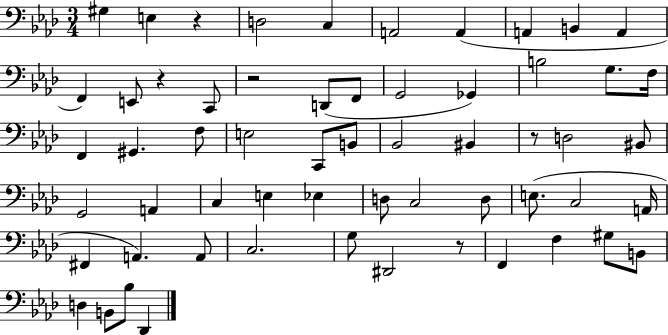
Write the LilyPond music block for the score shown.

{
  \clef bass
  \numericTimeSignature
  \time 3/4
  \key aes \major
  gis4 e4 r4 | d2 c4 | a,2 a,4( | a,4 b,4 a,4 | \break f,4) e,8 r4 c,8 | r2 d,8( f,8 | g,2 ges,4) | b2 g8. f16 | \break f,4 gis,4. f8 | e2 c,8 b,8 | bes,2 bis,4 | r8 d2 bis,8 | \break g,2 a,4 | c4 e4 ees4 | d8 c2 d8 | e8.( c2 a,16 | \break fis,4 a,4.) a,8 | c2. | g8 dis,2 r8 | f,4 f4 gis8 b,8 | \break d4 b,8 bes8 des,4 | \bar "|."
}